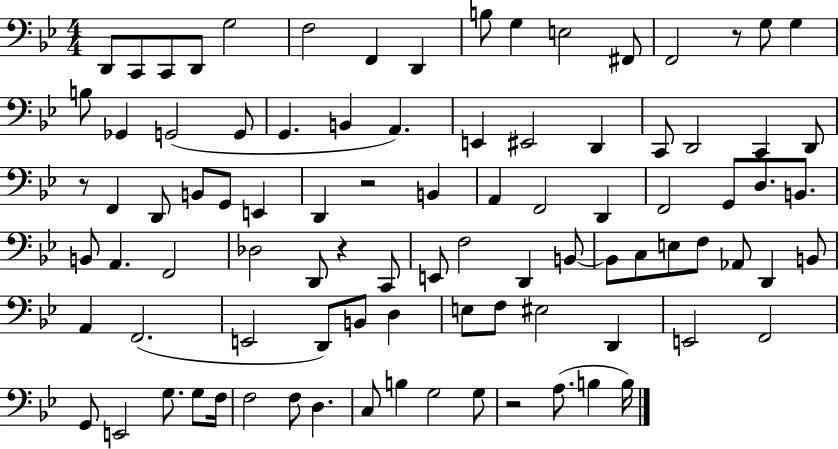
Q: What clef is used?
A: bass